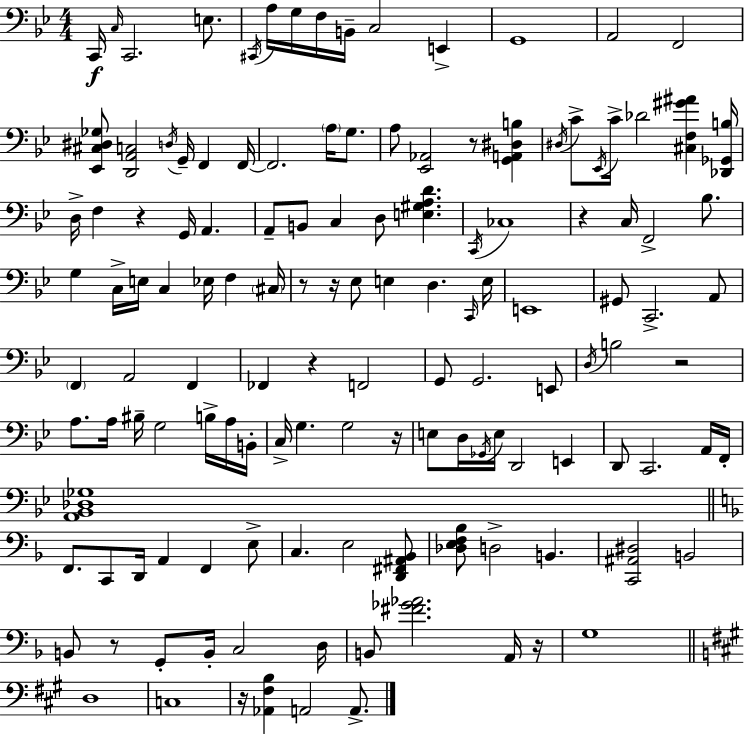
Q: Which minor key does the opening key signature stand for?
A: G minor